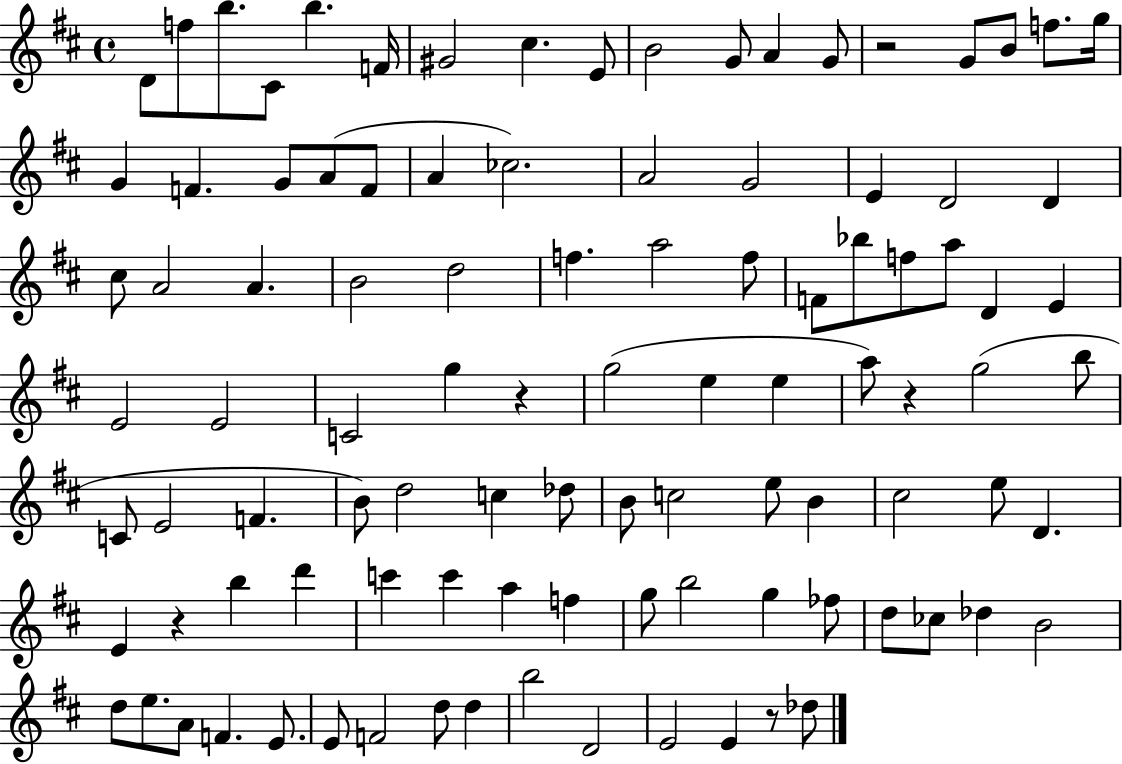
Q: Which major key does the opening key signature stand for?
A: D major